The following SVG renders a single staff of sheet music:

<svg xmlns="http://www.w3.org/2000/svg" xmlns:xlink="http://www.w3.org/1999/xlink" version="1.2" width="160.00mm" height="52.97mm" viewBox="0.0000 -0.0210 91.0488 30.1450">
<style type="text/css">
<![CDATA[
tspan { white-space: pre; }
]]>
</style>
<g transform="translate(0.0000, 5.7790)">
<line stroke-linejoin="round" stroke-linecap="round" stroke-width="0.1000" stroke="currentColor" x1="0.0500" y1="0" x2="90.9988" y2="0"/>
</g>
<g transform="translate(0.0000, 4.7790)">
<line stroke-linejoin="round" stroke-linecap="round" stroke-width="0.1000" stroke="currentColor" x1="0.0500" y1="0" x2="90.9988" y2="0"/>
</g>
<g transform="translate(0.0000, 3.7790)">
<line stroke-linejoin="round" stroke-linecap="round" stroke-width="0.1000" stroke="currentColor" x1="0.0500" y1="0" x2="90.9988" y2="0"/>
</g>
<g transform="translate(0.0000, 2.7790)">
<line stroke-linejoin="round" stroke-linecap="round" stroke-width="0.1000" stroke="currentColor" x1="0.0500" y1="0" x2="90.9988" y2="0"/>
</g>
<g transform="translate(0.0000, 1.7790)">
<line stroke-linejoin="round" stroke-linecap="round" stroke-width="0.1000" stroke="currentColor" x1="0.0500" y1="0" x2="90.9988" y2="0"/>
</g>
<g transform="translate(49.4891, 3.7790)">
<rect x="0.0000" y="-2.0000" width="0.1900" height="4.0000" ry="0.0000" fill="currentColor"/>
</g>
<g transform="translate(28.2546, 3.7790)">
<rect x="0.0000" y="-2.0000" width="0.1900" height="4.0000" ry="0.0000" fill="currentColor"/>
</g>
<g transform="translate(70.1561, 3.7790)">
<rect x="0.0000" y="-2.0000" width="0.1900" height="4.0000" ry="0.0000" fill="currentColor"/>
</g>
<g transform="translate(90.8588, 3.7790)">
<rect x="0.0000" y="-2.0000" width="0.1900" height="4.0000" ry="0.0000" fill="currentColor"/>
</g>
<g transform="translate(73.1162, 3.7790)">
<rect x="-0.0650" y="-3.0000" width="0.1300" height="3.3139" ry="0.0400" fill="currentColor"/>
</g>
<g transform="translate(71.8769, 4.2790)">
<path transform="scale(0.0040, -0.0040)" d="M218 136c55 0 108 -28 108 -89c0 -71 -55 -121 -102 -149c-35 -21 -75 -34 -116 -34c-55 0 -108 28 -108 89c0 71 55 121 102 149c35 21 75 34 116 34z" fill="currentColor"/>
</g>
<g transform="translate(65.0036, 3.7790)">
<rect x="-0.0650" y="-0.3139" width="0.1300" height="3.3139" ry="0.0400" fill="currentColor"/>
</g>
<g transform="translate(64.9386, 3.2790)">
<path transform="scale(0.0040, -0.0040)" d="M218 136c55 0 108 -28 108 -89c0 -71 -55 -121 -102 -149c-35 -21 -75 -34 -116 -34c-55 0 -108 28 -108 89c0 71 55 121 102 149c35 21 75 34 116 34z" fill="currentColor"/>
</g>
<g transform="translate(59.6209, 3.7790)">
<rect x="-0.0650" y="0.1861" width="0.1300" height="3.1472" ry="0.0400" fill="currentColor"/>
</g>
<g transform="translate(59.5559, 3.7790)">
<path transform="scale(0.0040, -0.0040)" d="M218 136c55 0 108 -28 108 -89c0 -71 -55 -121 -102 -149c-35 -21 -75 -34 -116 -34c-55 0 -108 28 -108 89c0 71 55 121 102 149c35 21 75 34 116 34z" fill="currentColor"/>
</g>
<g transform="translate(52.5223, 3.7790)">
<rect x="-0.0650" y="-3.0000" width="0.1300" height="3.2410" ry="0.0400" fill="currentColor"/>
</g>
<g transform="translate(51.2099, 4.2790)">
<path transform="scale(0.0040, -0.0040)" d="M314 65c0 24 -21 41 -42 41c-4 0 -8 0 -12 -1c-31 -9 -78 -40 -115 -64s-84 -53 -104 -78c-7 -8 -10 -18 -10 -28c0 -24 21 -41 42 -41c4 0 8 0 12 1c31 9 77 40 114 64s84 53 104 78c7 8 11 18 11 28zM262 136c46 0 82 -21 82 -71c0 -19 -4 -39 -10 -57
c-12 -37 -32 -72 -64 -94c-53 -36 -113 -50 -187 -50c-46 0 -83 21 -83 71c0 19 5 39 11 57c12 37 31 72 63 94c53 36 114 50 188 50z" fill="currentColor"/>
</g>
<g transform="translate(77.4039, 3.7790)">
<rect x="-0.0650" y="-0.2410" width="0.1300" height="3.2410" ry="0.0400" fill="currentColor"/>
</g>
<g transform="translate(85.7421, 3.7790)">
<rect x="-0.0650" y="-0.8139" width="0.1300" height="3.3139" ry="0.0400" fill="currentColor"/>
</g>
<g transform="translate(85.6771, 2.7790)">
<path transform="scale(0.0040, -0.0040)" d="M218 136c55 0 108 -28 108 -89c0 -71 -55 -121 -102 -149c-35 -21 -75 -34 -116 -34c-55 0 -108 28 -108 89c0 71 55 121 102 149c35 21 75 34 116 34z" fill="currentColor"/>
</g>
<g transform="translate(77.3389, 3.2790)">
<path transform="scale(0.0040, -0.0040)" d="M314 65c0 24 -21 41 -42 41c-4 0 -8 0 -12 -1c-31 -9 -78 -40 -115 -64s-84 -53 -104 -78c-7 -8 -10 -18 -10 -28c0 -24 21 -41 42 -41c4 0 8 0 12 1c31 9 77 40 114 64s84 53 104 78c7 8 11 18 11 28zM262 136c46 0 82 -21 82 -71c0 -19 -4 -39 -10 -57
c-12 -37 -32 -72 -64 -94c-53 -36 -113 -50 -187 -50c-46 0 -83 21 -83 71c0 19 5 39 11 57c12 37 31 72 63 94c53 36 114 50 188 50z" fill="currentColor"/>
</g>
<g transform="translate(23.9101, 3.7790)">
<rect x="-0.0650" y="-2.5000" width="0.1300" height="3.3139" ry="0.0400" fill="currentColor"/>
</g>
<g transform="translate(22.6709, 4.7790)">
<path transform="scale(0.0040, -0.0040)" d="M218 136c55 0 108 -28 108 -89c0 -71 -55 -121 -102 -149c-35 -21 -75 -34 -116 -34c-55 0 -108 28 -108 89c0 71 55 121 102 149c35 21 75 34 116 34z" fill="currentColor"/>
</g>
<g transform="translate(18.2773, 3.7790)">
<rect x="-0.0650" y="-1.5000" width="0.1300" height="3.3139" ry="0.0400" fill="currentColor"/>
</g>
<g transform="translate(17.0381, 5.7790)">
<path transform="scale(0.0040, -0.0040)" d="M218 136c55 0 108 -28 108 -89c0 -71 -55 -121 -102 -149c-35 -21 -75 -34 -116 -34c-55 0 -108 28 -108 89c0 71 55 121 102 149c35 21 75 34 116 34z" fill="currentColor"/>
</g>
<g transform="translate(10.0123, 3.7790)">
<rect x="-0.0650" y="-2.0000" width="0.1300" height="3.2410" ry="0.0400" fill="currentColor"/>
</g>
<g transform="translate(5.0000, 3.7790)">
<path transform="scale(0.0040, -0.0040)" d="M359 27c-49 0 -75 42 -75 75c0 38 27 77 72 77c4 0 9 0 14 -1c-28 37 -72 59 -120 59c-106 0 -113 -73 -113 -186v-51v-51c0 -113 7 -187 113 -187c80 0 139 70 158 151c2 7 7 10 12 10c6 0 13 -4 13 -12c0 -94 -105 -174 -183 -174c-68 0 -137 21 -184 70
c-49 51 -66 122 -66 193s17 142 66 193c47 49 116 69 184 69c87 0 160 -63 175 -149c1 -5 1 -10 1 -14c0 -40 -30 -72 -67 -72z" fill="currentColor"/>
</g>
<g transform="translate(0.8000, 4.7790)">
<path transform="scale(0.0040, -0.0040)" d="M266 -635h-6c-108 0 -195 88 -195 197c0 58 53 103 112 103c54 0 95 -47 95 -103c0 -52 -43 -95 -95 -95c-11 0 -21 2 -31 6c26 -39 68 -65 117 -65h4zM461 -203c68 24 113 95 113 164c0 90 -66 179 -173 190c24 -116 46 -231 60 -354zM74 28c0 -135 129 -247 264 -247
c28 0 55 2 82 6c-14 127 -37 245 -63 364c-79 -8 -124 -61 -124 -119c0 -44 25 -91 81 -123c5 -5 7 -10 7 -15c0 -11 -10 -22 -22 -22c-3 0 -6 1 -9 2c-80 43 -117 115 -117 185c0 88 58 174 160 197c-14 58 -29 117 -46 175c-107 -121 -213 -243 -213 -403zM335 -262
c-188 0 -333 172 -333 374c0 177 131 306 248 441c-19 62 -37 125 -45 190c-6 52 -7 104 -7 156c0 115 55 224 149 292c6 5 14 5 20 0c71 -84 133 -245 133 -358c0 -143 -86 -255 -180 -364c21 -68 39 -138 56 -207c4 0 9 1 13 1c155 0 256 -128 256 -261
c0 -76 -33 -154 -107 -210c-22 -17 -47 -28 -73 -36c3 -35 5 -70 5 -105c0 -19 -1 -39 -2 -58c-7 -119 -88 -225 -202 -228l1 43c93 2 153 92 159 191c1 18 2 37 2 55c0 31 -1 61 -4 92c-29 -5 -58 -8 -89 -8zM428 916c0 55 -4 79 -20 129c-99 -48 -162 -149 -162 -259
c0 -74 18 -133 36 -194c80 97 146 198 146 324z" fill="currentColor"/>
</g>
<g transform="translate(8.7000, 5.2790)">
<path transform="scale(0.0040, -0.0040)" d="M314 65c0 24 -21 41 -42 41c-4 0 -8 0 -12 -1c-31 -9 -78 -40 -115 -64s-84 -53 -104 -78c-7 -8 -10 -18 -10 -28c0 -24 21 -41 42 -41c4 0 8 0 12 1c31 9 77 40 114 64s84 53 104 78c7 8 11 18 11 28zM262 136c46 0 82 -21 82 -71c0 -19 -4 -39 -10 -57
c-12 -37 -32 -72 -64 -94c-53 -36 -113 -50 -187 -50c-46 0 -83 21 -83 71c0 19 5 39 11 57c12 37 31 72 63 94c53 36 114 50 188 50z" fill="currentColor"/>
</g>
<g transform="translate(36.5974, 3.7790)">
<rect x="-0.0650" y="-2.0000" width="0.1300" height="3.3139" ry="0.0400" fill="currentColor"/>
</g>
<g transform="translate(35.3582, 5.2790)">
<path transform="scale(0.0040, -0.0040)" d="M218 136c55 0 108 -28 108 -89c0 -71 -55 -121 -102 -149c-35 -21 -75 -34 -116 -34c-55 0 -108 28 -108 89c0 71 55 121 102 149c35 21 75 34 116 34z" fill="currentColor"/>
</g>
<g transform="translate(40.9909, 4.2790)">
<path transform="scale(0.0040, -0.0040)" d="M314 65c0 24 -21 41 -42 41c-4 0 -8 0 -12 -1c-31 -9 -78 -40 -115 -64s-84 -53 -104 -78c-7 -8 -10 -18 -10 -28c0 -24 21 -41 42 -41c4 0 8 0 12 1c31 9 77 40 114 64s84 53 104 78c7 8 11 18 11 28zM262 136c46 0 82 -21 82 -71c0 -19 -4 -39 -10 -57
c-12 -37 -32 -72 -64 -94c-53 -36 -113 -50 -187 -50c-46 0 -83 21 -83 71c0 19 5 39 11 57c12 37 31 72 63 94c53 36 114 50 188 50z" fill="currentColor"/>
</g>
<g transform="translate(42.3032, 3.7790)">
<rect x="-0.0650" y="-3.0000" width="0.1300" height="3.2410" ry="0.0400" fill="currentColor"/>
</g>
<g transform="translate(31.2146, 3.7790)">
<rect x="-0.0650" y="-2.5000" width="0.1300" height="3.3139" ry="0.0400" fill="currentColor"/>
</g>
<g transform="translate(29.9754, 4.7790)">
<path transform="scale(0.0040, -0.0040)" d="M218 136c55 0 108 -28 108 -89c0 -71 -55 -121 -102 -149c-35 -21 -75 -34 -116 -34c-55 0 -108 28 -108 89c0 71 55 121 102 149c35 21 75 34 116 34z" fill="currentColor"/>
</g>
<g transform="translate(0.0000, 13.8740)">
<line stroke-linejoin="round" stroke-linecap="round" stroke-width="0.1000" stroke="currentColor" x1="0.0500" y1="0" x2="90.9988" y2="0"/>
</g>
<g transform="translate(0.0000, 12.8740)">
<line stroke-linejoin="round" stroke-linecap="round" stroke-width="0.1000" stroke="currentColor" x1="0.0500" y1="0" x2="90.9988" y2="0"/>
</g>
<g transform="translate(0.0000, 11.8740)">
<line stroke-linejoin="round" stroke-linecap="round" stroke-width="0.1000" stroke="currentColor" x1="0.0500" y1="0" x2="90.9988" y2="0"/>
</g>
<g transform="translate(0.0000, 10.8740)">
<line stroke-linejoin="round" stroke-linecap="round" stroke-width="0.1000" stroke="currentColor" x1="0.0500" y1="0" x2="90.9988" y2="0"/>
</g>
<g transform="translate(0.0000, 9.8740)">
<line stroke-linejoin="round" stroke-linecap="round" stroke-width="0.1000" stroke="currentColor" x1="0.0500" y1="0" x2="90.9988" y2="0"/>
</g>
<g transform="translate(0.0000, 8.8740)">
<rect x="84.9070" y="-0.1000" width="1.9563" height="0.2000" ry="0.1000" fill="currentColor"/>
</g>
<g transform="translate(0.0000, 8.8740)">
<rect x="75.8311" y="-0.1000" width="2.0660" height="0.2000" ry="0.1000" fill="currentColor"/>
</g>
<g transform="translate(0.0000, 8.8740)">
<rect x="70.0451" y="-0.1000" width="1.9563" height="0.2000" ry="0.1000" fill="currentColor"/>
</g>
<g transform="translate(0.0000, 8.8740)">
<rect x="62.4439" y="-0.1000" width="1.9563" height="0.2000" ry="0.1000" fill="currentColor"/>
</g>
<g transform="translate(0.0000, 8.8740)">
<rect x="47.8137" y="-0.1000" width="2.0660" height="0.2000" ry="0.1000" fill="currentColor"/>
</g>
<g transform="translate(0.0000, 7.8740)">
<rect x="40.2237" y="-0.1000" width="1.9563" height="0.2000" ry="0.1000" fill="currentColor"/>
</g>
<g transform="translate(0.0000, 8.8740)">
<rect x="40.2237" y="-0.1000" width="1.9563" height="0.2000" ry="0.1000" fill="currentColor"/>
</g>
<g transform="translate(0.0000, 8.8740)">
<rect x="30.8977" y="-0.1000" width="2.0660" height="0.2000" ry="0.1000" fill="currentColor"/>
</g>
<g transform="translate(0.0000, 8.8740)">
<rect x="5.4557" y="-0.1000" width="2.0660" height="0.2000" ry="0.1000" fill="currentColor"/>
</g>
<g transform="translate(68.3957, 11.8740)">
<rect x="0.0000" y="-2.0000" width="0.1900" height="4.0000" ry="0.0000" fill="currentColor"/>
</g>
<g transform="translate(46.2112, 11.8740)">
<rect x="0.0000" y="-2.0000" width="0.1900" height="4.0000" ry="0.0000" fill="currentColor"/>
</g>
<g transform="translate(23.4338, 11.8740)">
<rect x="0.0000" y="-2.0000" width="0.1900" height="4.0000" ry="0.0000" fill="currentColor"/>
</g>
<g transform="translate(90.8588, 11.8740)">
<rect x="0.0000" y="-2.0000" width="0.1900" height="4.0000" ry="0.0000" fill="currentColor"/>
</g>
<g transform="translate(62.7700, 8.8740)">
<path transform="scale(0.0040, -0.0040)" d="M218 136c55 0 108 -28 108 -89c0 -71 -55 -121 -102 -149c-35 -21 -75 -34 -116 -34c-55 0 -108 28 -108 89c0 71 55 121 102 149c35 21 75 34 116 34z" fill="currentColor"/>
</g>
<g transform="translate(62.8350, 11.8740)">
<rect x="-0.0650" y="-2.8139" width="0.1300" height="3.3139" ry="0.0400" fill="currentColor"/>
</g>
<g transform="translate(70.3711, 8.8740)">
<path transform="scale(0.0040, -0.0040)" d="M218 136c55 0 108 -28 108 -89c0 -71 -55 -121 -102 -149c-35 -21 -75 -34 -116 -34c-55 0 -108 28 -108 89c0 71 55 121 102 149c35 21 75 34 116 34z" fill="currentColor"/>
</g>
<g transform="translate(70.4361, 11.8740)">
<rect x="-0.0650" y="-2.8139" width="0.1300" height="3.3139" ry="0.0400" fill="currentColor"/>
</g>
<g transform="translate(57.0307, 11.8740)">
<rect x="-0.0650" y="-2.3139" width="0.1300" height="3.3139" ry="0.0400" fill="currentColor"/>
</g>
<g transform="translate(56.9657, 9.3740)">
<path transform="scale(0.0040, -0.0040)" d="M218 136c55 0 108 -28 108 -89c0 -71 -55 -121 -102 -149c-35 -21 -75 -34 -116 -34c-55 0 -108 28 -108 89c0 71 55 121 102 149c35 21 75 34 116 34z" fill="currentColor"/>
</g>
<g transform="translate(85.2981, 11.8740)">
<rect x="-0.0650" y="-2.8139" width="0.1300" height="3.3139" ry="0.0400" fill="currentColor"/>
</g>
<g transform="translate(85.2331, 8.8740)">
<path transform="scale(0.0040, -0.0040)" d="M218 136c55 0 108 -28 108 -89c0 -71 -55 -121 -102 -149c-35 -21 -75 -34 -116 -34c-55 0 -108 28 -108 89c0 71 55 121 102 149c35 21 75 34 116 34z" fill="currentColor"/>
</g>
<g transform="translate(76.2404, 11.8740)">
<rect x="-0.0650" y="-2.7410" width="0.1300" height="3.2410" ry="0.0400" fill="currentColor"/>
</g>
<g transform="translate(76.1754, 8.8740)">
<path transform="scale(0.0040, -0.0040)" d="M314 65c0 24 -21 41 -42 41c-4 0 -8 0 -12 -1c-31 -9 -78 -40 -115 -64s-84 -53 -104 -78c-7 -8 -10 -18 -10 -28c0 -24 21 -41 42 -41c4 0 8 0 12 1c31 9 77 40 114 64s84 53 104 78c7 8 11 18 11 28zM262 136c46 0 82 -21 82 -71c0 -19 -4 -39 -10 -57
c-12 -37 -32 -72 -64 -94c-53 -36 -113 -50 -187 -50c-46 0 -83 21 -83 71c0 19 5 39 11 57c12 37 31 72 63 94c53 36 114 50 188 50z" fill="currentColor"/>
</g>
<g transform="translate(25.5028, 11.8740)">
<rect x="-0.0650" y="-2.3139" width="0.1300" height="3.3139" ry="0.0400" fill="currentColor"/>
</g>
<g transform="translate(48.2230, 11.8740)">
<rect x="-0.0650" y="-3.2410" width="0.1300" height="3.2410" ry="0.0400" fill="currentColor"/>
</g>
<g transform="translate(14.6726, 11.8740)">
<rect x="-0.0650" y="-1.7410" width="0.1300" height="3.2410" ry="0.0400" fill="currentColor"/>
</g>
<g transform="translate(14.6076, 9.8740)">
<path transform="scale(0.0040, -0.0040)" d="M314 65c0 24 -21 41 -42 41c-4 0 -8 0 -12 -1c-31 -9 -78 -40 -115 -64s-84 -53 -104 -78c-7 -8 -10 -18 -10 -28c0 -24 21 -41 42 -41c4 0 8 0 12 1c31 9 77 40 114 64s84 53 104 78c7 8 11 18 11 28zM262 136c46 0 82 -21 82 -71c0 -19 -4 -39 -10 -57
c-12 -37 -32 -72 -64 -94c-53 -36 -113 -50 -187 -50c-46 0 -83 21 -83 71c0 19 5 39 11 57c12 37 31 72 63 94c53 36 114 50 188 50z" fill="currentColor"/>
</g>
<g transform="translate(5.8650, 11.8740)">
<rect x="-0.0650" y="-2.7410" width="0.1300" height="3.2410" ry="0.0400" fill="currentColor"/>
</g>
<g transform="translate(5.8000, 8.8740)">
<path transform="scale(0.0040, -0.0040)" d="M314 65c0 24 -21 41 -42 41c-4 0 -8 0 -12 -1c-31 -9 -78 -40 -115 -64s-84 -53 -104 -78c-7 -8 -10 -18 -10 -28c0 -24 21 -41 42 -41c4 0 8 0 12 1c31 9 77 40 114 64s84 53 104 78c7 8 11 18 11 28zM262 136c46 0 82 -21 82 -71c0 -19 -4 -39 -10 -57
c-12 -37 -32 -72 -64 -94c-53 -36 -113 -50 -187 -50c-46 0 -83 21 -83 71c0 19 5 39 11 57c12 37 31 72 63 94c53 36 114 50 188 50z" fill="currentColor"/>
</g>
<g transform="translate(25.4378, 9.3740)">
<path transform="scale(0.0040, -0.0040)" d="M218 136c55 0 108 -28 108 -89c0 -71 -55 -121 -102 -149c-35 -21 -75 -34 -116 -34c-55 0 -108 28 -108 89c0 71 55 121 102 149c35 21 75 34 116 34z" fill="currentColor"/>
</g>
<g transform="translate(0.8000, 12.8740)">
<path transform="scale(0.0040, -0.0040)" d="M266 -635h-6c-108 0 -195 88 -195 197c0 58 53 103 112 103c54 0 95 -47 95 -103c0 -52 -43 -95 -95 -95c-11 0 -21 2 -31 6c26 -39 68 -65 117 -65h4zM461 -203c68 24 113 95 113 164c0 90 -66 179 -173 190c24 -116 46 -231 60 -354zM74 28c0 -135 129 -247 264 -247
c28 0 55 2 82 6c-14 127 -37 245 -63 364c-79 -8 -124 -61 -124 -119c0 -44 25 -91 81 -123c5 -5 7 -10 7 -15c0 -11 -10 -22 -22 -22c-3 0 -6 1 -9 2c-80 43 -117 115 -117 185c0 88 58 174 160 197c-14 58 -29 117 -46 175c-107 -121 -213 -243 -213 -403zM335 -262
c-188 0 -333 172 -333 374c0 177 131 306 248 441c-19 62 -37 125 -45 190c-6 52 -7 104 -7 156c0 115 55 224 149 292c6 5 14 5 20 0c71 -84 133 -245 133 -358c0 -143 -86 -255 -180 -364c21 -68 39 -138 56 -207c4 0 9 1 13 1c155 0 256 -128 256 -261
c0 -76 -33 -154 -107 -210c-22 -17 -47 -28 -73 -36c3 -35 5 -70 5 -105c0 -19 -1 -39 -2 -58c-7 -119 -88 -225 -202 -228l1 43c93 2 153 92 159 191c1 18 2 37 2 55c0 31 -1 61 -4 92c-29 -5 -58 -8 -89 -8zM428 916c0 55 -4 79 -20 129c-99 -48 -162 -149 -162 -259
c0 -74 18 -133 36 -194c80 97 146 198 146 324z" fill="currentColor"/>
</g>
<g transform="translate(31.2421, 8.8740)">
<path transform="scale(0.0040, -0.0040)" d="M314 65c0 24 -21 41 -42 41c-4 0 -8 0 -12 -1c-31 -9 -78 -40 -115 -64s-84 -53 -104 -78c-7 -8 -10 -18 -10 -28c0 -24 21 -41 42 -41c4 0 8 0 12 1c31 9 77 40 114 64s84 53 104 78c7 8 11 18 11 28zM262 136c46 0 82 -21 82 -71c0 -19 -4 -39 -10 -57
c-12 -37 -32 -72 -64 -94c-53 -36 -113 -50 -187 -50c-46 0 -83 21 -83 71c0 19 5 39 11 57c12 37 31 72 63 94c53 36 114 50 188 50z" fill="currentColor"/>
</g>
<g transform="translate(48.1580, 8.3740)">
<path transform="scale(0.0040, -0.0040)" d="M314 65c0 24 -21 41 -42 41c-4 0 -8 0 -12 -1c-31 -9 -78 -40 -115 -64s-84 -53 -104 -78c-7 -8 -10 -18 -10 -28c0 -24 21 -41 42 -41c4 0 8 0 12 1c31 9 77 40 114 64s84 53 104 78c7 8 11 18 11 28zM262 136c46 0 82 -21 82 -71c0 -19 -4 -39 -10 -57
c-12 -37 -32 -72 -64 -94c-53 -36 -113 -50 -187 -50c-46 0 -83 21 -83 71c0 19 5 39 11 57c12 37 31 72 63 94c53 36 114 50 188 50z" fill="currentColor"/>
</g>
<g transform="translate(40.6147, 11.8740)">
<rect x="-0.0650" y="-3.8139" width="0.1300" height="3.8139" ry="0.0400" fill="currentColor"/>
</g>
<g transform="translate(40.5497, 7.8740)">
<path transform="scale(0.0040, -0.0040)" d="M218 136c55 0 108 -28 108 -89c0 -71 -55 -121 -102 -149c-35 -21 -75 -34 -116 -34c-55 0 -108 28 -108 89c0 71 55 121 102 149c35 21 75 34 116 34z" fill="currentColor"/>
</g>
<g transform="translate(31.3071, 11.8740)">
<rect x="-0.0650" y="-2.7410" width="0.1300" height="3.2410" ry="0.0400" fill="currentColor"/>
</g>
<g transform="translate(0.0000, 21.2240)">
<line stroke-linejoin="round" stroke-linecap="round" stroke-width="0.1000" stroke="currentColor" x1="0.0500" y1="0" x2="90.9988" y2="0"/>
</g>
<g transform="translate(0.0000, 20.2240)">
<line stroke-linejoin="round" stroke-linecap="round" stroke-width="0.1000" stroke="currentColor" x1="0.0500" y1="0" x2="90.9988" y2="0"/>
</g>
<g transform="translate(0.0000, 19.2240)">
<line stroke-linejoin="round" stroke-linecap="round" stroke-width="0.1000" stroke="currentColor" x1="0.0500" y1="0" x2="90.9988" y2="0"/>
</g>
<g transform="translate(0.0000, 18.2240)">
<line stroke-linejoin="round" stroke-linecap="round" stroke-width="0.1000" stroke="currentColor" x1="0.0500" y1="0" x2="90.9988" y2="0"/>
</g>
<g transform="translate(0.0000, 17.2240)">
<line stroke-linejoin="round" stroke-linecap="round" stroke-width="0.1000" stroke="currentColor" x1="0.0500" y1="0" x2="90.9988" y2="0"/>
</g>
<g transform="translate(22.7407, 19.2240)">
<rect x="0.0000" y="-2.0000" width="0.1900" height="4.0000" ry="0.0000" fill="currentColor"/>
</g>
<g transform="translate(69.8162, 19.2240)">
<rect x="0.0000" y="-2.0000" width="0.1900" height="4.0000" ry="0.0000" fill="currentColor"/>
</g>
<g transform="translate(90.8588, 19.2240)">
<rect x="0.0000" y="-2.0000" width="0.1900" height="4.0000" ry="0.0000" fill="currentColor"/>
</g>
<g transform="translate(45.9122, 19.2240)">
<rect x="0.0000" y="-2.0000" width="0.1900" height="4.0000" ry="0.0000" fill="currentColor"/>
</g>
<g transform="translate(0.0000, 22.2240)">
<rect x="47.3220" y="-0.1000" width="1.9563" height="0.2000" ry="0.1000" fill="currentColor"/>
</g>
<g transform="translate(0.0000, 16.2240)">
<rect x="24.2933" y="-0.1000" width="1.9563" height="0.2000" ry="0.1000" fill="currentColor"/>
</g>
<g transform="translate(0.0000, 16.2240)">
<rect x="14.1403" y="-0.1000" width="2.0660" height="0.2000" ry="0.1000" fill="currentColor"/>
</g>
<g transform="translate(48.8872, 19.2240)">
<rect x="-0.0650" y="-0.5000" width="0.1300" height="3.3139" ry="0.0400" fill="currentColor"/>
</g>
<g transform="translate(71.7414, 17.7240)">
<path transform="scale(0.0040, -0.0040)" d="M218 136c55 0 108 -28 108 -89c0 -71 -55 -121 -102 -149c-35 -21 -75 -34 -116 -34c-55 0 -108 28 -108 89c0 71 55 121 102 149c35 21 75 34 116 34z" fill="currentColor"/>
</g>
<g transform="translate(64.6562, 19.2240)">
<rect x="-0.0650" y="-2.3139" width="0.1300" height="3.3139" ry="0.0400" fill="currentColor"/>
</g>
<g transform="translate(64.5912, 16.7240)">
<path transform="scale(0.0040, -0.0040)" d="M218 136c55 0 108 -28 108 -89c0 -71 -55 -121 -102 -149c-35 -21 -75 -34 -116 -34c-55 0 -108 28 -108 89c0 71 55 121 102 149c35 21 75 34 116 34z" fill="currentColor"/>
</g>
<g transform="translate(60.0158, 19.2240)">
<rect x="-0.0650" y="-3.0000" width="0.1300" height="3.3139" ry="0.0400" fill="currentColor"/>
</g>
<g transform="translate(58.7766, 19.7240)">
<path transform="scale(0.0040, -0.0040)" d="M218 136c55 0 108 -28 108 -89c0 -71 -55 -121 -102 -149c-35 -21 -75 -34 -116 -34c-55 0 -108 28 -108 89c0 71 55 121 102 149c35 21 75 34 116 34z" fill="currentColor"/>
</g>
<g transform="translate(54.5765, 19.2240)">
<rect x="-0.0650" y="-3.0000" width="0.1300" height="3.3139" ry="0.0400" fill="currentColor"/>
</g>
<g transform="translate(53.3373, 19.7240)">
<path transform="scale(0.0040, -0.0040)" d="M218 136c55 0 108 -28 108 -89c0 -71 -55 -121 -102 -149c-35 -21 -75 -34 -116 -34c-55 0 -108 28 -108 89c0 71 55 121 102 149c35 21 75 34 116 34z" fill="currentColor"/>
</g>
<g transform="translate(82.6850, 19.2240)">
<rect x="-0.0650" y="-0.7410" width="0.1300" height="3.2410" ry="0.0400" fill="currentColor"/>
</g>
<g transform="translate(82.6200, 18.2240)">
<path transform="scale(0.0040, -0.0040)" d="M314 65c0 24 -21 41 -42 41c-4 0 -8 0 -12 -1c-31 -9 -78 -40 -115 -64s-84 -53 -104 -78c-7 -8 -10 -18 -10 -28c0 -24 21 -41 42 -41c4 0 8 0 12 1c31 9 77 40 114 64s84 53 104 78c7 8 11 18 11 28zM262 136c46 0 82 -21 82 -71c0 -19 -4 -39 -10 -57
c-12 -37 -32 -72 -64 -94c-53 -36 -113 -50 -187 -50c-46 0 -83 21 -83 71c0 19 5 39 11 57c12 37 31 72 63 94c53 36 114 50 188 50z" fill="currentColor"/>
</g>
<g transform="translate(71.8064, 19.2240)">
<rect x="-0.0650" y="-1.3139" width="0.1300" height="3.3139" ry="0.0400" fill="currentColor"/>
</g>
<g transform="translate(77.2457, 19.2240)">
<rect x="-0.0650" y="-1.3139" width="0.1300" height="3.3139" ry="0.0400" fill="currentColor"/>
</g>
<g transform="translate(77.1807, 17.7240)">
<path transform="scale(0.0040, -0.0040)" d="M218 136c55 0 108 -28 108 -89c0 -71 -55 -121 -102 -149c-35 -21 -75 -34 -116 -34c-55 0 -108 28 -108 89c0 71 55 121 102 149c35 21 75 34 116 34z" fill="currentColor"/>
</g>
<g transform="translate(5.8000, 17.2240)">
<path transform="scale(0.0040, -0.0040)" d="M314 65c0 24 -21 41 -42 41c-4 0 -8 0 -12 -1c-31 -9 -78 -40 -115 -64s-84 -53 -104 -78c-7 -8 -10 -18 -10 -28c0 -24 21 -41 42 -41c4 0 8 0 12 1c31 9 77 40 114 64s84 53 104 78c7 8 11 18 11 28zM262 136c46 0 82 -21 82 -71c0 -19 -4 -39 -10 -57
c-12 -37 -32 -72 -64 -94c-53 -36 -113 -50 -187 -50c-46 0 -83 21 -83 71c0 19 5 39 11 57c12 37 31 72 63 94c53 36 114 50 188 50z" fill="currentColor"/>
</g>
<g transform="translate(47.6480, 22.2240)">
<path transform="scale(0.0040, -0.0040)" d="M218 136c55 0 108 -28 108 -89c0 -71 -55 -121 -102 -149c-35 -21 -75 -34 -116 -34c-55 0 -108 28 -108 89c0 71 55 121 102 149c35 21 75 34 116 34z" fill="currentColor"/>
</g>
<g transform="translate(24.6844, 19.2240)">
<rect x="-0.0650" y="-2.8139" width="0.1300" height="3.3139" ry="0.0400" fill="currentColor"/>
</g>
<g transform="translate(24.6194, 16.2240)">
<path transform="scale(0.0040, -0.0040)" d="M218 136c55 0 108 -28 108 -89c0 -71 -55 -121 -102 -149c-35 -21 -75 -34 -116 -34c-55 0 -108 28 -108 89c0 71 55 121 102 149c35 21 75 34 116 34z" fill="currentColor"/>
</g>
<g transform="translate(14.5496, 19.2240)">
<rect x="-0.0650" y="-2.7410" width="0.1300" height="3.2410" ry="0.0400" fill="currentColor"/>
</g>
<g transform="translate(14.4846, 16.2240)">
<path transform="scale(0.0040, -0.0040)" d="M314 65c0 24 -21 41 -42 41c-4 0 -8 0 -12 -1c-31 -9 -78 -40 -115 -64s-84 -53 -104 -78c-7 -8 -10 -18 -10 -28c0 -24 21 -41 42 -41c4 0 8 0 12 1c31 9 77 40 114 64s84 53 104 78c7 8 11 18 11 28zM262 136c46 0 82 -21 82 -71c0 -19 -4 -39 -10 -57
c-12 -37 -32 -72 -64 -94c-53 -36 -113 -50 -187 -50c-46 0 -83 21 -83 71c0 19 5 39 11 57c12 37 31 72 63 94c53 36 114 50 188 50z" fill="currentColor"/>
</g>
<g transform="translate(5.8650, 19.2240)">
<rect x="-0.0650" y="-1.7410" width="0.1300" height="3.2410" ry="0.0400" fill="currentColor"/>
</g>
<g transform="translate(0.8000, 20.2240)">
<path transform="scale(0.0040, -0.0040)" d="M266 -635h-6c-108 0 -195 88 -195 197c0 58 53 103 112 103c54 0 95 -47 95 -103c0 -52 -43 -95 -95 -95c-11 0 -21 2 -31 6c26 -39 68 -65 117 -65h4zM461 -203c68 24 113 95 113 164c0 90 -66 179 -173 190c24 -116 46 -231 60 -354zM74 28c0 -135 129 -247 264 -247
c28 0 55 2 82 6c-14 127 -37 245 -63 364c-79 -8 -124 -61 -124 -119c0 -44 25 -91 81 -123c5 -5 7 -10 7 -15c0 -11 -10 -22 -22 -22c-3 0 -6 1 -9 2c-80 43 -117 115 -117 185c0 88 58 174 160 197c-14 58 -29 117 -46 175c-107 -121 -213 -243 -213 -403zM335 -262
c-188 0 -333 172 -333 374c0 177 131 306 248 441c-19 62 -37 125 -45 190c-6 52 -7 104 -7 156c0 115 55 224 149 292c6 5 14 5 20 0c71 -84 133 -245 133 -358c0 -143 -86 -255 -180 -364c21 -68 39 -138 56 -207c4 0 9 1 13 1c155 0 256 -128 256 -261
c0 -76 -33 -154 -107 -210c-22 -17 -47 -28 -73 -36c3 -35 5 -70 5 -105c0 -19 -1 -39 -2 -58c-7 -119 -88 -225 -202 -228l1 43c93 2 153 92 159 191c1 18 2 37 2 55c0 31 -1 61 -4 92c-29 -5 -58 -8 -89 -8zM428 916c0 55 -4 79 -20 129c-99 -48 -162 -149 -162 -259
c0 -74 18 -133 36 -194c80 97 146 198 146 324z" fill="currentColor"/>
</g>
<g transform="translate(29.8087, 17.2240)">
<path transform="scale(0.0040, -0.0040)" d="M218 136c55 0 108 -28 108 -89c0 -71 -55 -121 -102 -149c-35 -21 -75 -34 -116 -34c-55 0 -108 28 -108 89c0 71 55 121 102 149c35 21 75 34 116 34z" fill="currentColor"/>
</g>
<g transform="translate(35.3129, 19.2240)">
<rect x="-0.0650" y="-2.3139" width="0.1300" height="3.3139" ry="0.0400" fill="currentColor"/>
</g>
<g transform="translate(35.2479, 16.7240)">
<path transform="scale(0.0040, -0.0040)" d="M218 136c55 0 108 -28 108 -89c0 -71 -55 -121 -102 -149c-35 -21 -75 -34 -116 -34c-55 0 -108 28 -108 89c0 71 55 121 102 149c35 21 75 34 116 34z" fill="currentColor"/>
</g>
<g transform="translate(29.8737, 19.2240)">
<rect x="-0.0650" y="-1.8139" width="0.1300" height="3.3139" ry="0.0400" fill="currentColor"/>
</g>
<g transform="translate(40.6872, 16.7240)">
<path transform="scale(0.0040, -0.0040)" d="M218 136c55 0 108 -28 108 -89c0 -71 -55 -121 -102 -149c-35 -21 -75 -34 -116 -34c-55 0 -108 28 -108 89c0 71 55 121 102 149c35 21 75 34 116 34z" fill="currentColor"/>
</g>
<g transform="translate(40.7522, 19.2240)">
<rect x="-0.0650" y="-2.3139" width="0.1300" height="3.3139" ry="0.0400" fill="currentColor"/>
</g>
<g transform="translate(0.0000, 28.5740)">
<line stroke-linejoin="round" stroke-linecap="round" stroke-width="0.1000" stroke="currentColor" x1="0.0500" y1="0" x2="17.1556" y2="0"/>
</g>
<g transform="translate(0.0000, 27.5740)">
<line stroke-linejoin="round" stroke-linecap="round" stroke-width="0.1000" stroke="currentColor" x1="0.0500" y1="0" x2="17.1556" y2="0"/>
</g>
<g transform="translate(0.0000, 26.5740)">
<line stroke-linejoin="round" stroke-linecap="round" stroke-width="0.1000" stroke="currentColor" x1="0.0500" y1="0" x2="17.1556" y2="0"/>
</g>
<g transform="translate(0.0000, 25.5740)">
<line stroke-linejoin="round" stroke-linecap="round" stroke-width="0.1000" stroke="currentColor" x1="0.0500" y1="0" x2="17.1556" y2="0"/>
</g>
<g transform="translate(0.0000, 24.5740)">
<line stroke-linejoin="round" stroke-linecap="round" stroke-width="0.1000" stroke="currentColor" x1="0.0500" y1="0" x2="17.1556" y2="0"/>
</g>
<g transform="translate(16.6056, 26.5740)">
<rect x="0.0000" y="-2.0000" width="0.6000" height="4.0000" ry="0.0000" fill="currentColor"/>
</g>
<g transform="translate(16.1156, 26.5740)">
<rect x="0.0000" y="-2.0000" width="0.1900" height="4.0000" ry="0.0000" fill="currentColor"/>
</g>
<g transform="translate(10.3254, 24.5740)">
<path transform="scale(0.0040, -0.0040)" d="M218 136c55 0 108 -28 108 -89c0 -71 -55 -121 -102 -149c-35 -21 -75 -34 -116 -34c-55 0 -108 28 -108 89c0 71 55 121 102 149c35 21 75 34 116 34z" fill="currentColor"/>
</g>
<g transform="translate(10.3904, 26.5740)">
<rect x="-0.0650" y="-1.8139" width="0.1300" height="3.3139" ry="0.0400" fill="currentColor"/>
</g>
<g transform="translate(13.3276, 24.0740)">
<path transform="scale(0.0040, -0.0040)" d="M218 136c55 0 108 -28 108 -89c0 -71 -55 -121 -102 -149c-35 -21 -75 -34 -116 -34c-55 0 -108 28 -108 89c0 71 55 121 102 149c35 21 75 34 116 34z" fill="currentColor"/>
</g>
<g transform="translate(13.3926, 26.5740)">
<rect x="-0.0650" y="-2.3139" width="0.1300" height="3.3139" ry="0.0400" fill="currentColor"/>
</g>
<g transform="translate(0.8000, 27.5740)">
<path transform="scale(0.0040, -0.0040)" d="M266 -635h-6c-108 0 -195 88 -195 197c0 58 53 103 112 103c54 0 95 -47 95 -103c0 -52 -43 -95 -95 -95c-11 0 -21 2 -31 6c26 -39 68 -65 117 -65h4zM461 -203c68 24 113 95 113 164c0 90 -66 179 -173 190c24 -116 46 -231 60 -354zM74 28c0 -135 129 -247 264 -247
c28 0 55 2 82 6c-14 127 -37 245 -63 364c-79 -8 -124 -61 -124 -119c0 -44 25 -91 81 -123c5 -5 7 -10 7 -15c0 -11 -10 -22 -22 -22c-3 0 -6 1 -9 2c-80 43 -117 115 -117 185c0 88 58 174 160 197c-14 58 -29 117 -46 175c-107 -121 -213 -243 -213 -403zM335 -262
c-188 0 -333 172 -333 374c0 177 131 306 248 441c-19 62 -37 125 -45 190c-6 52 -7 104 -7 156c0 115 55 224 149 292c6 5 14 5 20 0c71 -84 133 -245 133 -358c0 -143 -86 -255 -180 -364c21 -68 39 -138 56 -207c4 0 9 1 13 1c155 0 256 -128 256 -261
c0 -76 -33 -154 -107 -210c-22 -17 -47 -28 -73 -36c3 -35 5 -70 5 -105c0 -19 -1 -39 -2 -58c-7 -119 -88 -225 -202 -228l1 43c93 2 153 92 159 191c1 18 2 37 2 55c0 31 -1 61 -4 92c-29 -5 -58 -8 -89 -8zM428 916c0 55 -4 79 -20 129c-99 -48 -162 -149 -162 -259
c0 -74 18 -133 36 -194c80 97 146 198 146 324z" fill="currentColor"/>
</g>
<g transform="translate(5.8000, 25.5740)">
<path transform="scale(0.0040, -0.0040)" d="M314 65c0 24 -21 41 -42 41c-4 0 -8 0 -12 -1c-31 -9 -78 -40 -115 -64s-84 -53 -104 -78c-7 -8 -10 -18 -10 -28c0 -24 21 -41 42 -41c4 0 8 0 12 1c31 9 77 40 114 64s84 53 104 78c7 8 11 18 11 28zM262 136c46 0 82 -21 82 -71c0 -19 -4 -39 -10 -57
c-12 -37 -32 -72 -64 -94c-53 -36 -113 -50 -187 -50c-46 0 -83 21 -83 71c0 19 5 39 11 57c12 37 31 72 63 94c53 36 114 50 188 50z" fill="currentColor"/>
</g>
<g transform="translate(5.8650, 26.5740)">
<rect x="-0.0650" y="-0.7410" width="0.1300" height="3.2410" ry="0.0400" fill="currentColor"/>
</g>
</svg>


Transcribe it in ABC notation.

X:1
T:
M:C
L:1/8
K:C
F4 E2 G2 | G2 F2 A4 | A4 B2 c2 | A2 c4 d2 |
a4 f4 | g2 a4 c'2 | b4 g2 a2 | a2 a4 a2 |
f4 a4 | a2 f2 g2 g2 | C2 A2 A2 g2 | e2 e2 d4 |
d4 f2 g2 |]